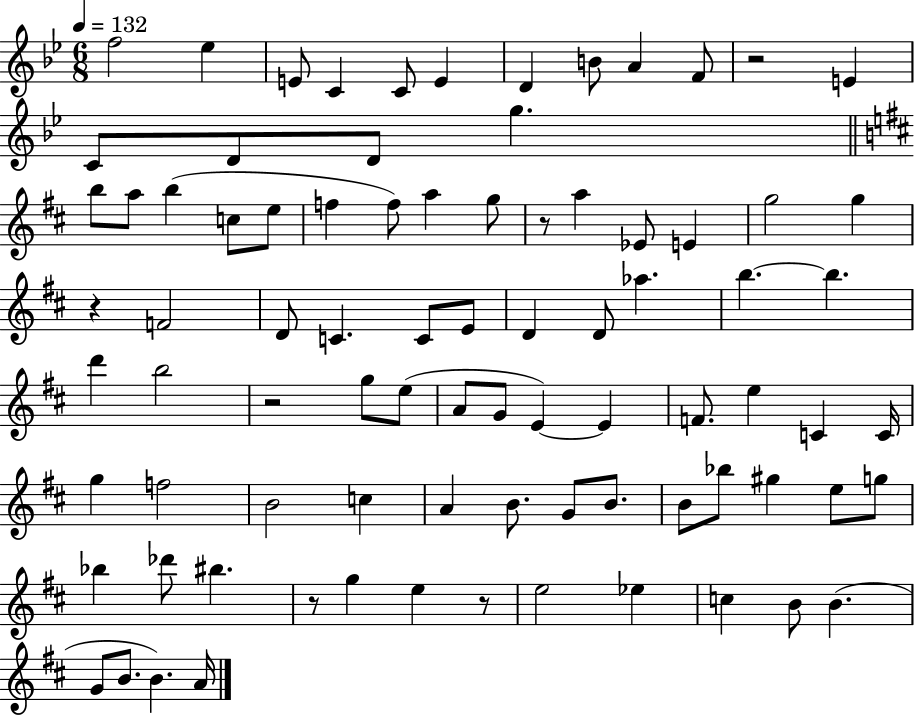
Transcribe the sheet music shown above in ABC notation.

X:1
T:
M:6/8
L:1/8
Q:1/4=132
K:Bb
f4 e2 | =E C2 C =E2 | D2 =B A2 F | z4 =E2 |
C D D g3 ||
K:D
b a (b2 =c e | =f2 =f) a2 g | z a2 _E =E2 | g4 g2 |
z2 =F4 | D =C3 =C E | D2 D _a3 | b3- b3 |
d'2 b4 | z4 g (e | A G E2-) E2 | =F3/2 e2 =C2 =C/2 |
g2 =f4 | B4 =c2 | A2 B3/2 G B3/2 | B _b ^g2 e =g |
_b2 _d' ^b3 | z g2 e2 z | e4 _e2 | =c2 B (B3 |
G B3/2 B3) A/2 |]